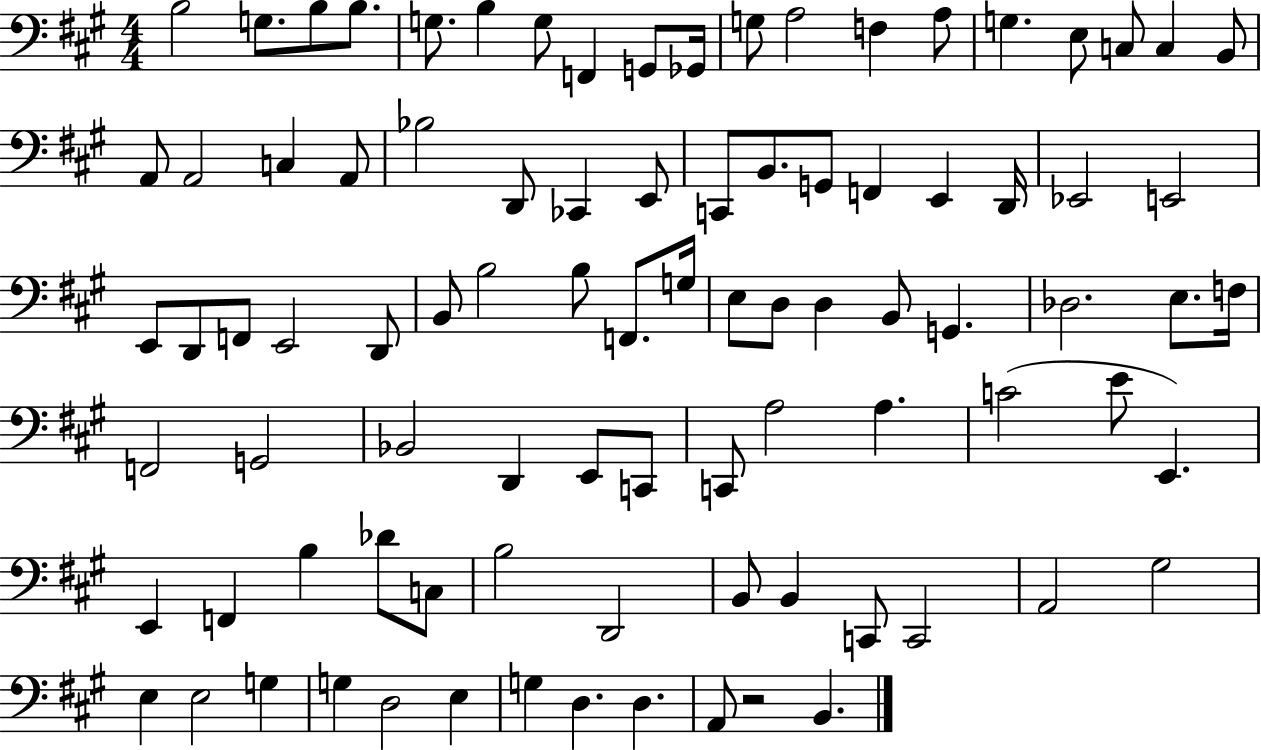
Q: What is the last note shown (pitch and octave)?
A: B2